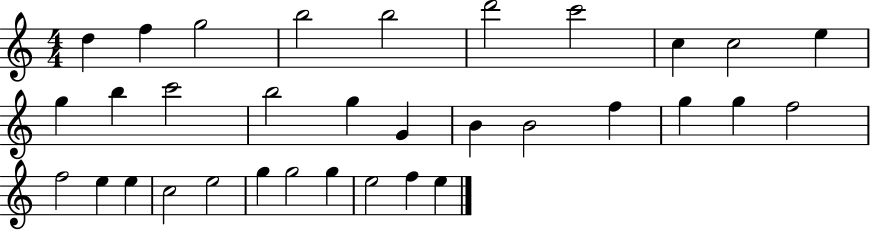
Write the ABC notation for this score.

X:1
T:
M:4/4
L:1/8
K:C
d2 f2 g4 | b4 b4 | d'4 c'4 | c2 c4 e2 |
g2 b2 c'4 | b4 g2 G2 | B2 B4 f2 | g2 g2 f4 |
f4 e2 e2 | c4 e4 | g2 g4 g2 | e4 f2 e2 |]